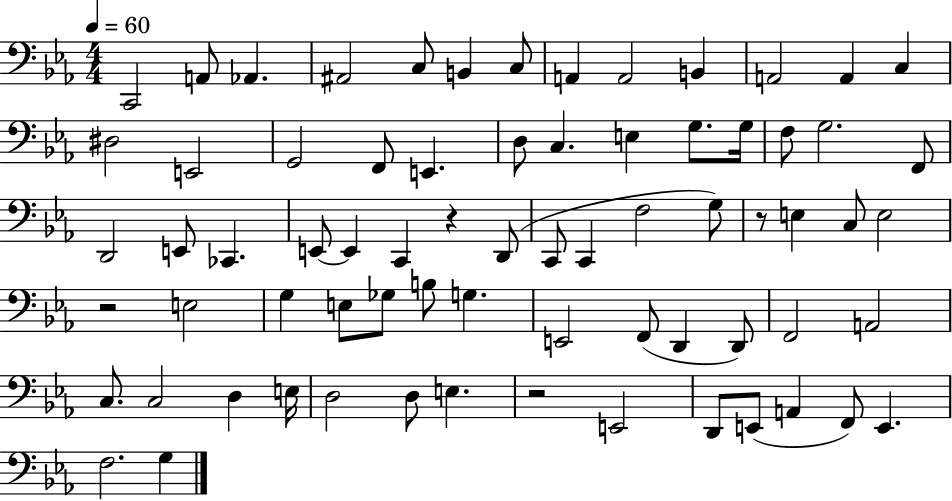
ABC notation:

X:1
T:
M:4/4
L:1/8
Q:1/4=60
K:Eb clef=bass
C,,4 =A,, _A,,3 | ^A,,4 C, =B,,2 C, | =A,,2 =A,,4 =B,,2 | =A,,4 =A,,2 C,2 |
^D,4 =E,,4 | G,,4 F,, =E,,3 | D, C,3 =E,2 G,3/2 G,/2 | F, G,6 F,, |
D,,4 =E,, _C,,3 | =E,,- =E,,2 C,,2 z2 (D,, | C,, C,,2 F,4 G,) | z =E,2 C, =E,4 |
z4 =E,4 | G,2 =E, _G, =B, =G,3 | =E,,4 (F,, D,,2 D,,) | F,,4 =A,,4 |
C,3/2 C,4 D,2 =E,/2 | D,4 D, =E,3 | z4 =E,,4 | D,, (=E,, =A,,2 F,,) =E,,3 |
F,6 G,2 |]